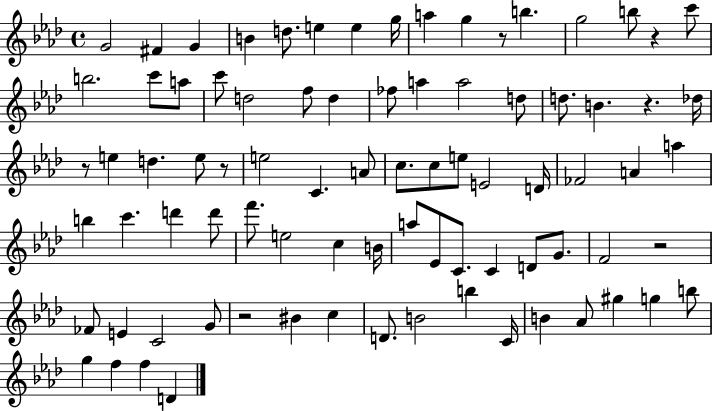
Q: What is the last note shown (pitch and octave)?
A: D4